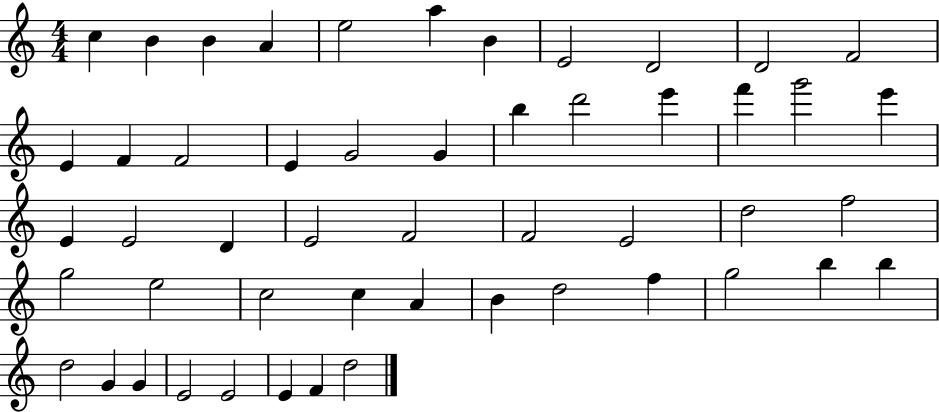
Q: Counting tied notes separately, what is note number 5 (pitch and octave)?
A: E5